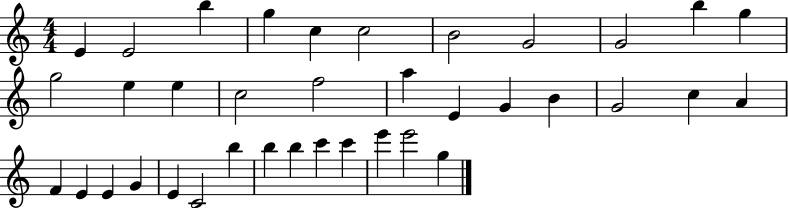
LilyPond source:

{
  \clef treble
  \numericTimeSignature
  \time 4/4
  \key c \major
  e'4 e'2 b''4 | g''4 c''4 c''2 | b'2 g'2 | g'2 b''4 g''4 | \break g''2 e''4 e''4 | c''2 f''2 | a''4 e'4 g'4 b'4 | g'2 c''4 a'4 | \break f'4 e'4 e'4 g'4 | e'4 c'2 b''4 | b''4 b''4 c'''4 c'''4 | e'''4 e'''2 g''4 | \break \bar "|."
}